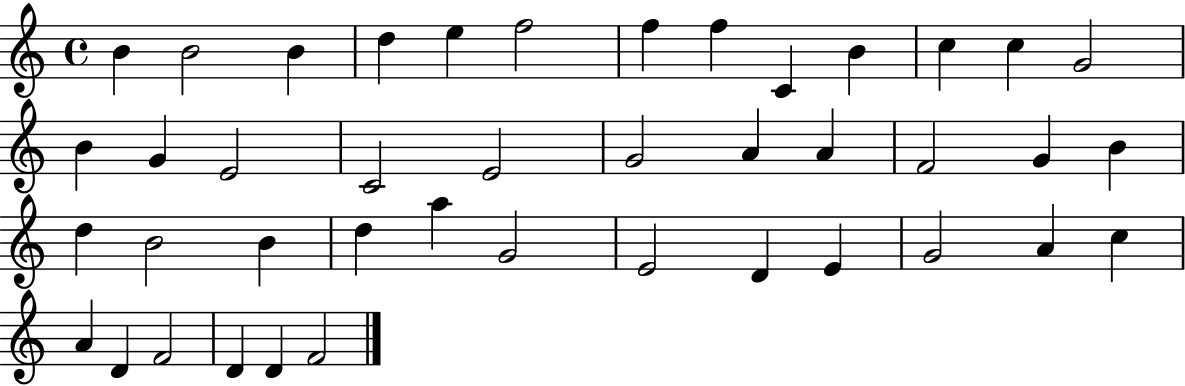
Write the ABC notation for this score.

X:1
T:
M:C
L:1/8
K:C
B2 B4 B2 | d2 e2 f4 | f2 f2 C2 B2 | c2 c2 G4 |
B2 G2 E4 | C4 E4 | G4 A2 A2 | F4 G2 B2 |
d2 B4 B2 | d2 a2 G4 | E4 D2 E2 | G4 A2 c2 |
A2 D2 F4 | D2 D2 F4 |]